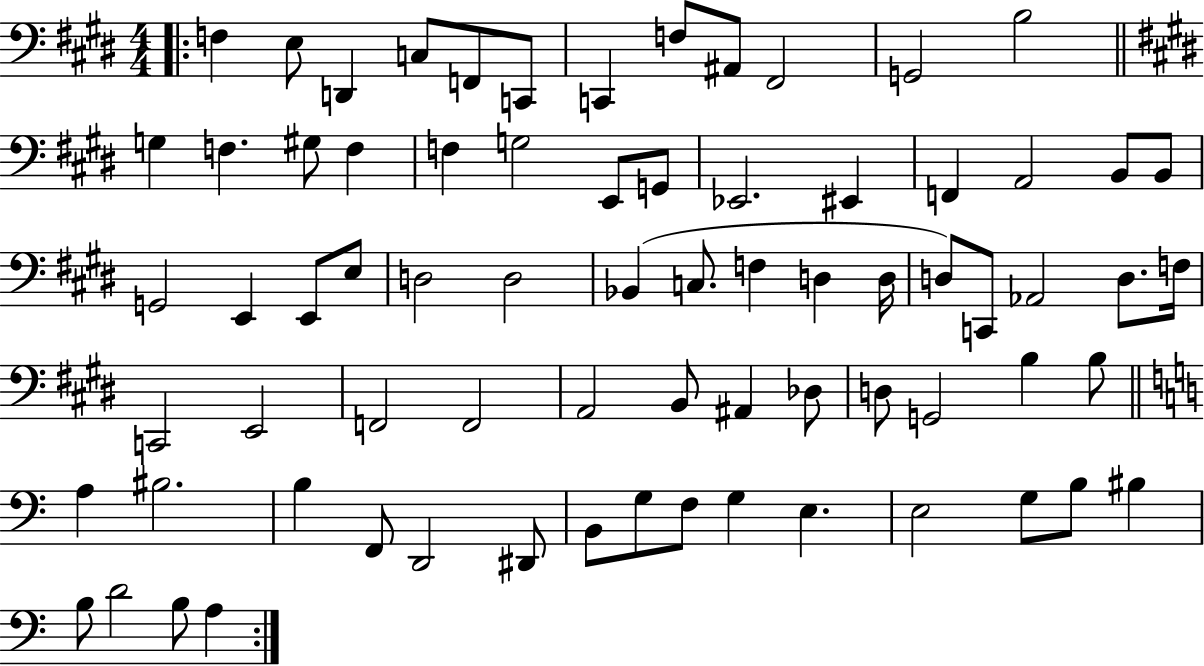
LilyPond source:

{
  \clef bass
  \numericTimeSignature
  \time 4/4
  \key e \major
  \repeat volta 2 { \bar ".|:" f4 e8 d,4 c8 f,8 c,8 | c,4 f8 ais,8 fis,2 | g,2 b2 | \bar "||" \break \key e \major g4 f4. gis8 f4 | f4 g2 e,8 g,8 | ees,2. eis,4 | f,4 a,2 b,8 b,8 | \break g,2 e,4 e,8 e8 | d2 d2 | bes,4( c8. f4 d4 d16 | d8) c,8 aes,2 d8. f16 | \break c,2 e,2 | f,2 f,2 | a,2 b,8 ais,4 des8 | d8 g,2 b4 b8 | \break \bar "||" \break \key a \minor a4 bis2. | b4 f,8 d,2 dis,8 | b,8 g8 f8 g4 e4. | e2 g8 b8 bis4 | \break b8 d'2 b8 a4 | }
}